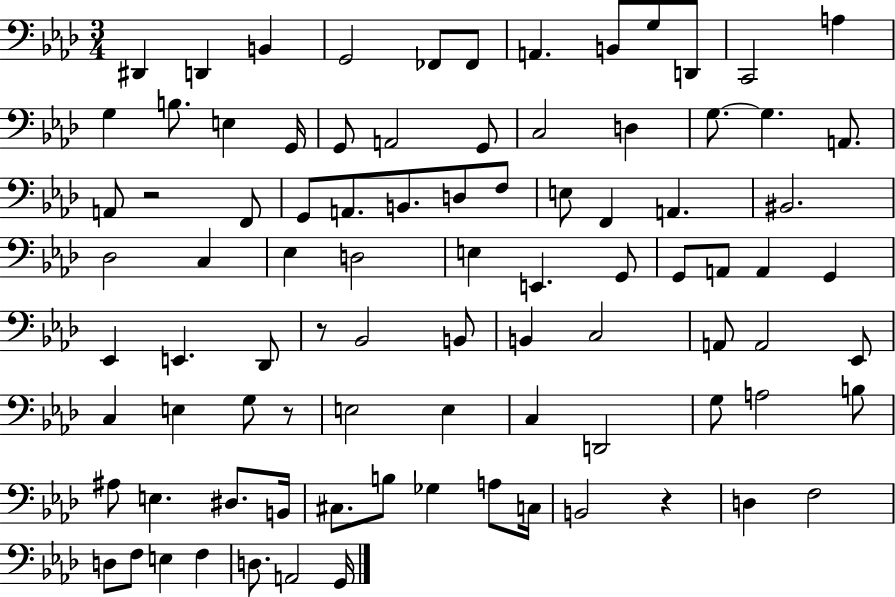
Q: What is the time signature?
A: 3/4